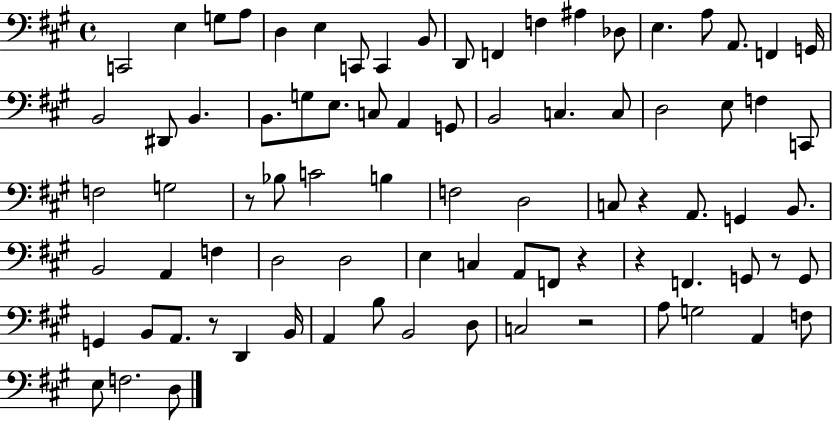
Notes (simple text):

C2/h E3/q G3/e A3/e D3/q E3/q C2/e C2/q B2/e D2/e F2/q F3/q A#3/q Db3/e E3/q. A3/e A2/e. F2/q G2/s B2/h D#2/e B2/q. B2/e. G3/e E3/e. C3/e A2/q G2/e B2/h C3/q. C3/e D3/h E3/e F3/q C2/e F3/h G3/h R/e Bb3/e C4/h B3/q F3/h D3/h C3/e R/q A2/e. G2/q B2/e. B2/h A2/q F3/q D3/h D3/h E3/q C3/q A2/e F2/e R/q R/q F2/q. G2/e R/e G2/e G2/q B2/e A2/e. R/e D2/q B2/s A2/q B3/e B2/h D3/e C3/h R/h A3/e G3/h A2/q F3/e E3/e F3/h. D3/e